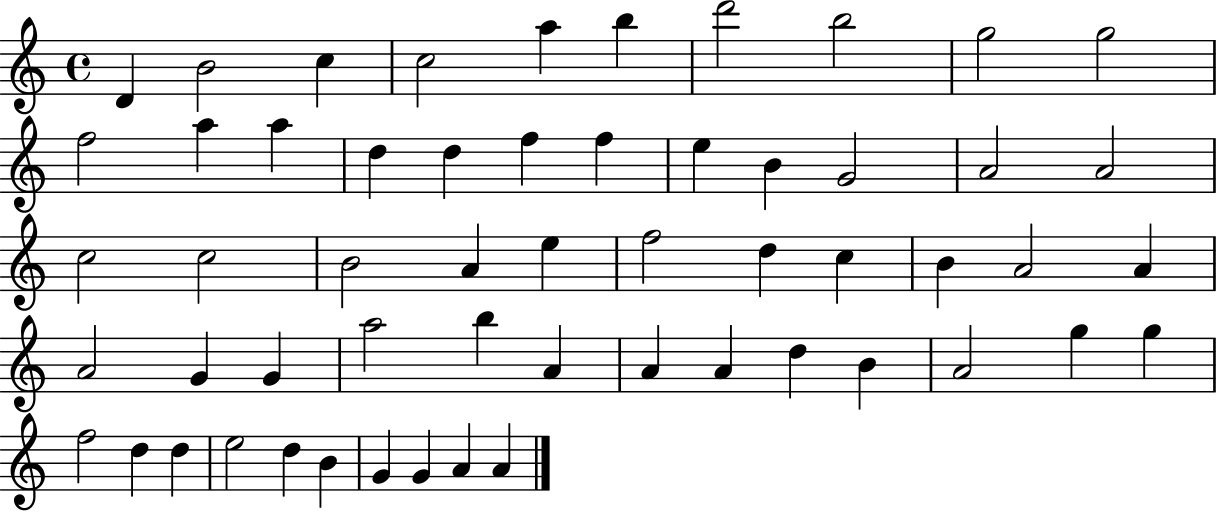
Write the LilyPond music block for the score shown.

{
  \clef treble
  \time 4/4
  \defaultTimeSignature
  \key c \major
  d'4 b'2 c''4 | c''2 a''4 b''4 | d'''2 b''2 | g''2 g''2 | \break f''2 a''4 a''4 | d''4 d''4 f''4 f''4 | e''4 b'4 g'2 | a'2 a'2 | \break c''2 c''2 | b'2 a'4 e''4 | f''2 d''4 c''4 | b'4 a'2 a'4 | \break a'2 g'4 g'4 | a''2 b''4 a'4 | a'4 a'4 d''4 b'4 | a'2 g''4 g''4 | \break f''2 d''4 d''4 | e''2 d''4 b'4 | g'4 g'4 a'4 a'4 | \bar "|."
}